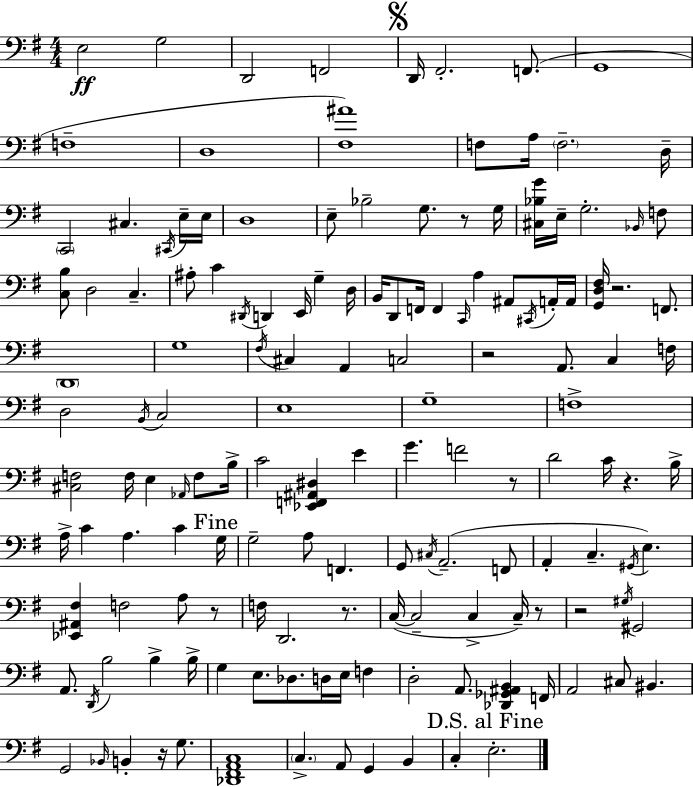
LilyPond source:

{
  \clef bass
  \numericTimeSignature
  \time 4/4
  \key g \major
  e2\ff g2 | d,2 f,2 | \mark \markup { \musicglyph "scripts.segno" } d,16 fis,2.-. f,8.( | g,1 | \break f1-- | d1 | <fis ais'>1) | f8 a16 \parenthesize f2.-- d16-- | \break \parenthesize c,2 cis4. \acciaccatura { cis,16 } e16-- e16 | d1 | e8-- bes2-- g8. r8 g16 | <cis bes g'>16 e16-- g2.-. \grace { bes,16 } f8 | \break <c b>8 d2 c4.-- | ais8-. c'4 \acciaccatura { dis,16 } d,4 e,16 g4-- d16 | b,16 d,8 f,16 f,4 \grace { c,16 } a4 ais,8 \acciaccatura { cis,16 } a,16-. a,16 | <g, d fis>16 r2. f,8. | \break \parenthesize d,1 | g1 | \acciaccatura { fis16 } cis4 a,4 c2 | r2 a,8. c4 f16 | \break d2 \acciaccatura { b,16 } c2 | e1 | g1-- | f1-> | \break <cis f>2 f16 e4 \grace { aes,16 } f8 b16-> | c'2 <ees, f, ais, dis>4 e'4 | g'4. f'2 r8 | d'2 c'16 r4. b16-> | \break a16-> c'4 a4. c'4 g16 | \once \override Score.RehearsalMark.break-visibility = #begin-of-line-invisible \once \override Score.RehearsalMark.self-alignment-X = #RIGHT \mark "Fine" g2-- a8 f,4. | g,8 \acciaccatura { cis16 } a,2.--( f,8 | a,4-. c4.-- \acciaccatura { gis,16 } e4.) | \break <ees, ais, fis>4 f2 a8 r8 | f16 d,2. r8. | c16~( c2-- c4-> c16--) r8 | r2 \acciaccatura { gis16 } gis,2 | \break a,8. \acciaccatura { d,16 } b2 b4-> b16-> | g4 e8. des8. d16 e16 f4 | d2-. a,8. <des, ges, ais, b,>4 f,16 | a,2 cis8 bis,4. | \break g,2 \grace { bes,16 } b,4-. r16 g8. | <des, fis, a, c>1 | \parenthesize c4.-> a,8 g,4 b,4 | c4-. e2.-. | \break \once \override Score.RehearsalMark.break-visibility = #begin-of-line-invisible \once \override Score.RehearsalMark.self-alignment-X = #RIGHT \mark "D.S. al Fine" \bar "|."
}